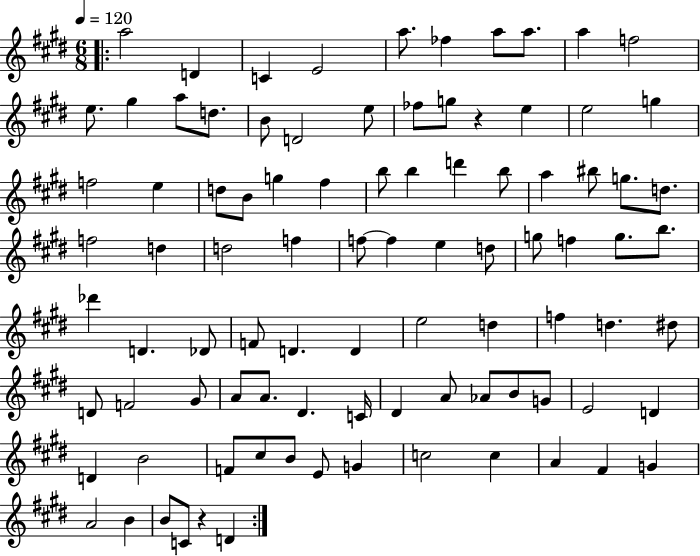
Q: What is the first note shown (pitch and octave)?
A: A5